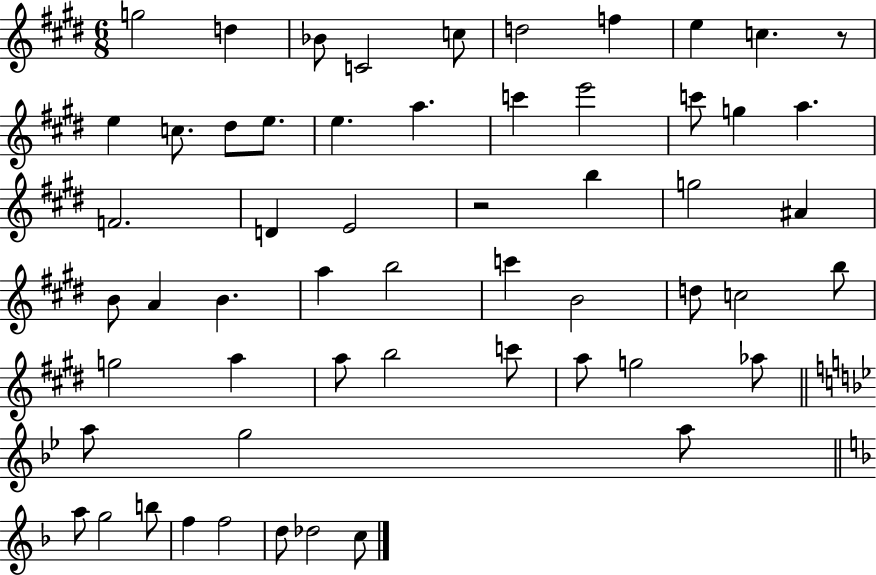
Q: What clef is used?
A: treble